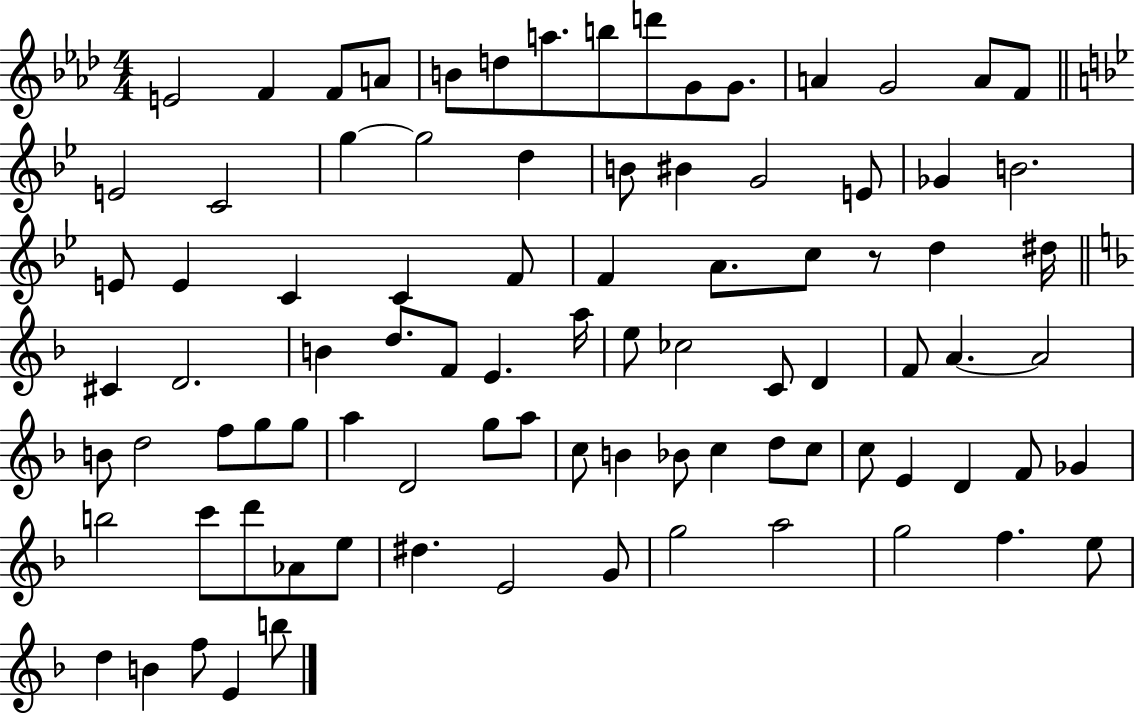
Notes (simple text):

E4/h F4/q F4/e A4/e B4/e D5/e A5/e. B5/e D6/e G4/e G4/e. A4/q G4/h A4/e F4/e E4/h C4/h G5/q G5/h D5/q B4/e B#4/q G4/h E4/e Gb4/q B4/h. E4/e E4/q C4/q C4/q F4/e F4/q A4/e. C5/e R/e D5/q D#5/s C#4/q D4/h. B4/q D5/e. F4/e E4/q. A5/s E5/e Cb5/h C4/e D4/q F4/e A4/q. A4/h B4/e D5/h F5/e G5/e G5/e A5/q D4/h G5/e A5/e C5/e B4/q Bb4/e C5/q D5/e C5/e C5/e E4/q D4/q F4/e Gb4/q B5/h C6/e D6/e Ab4/e E5/e D#5/q. E4/h G4/e G5/h A5/h G5/h F5/q. E5/e D5/q B4/q F5/e E4/q B5/e